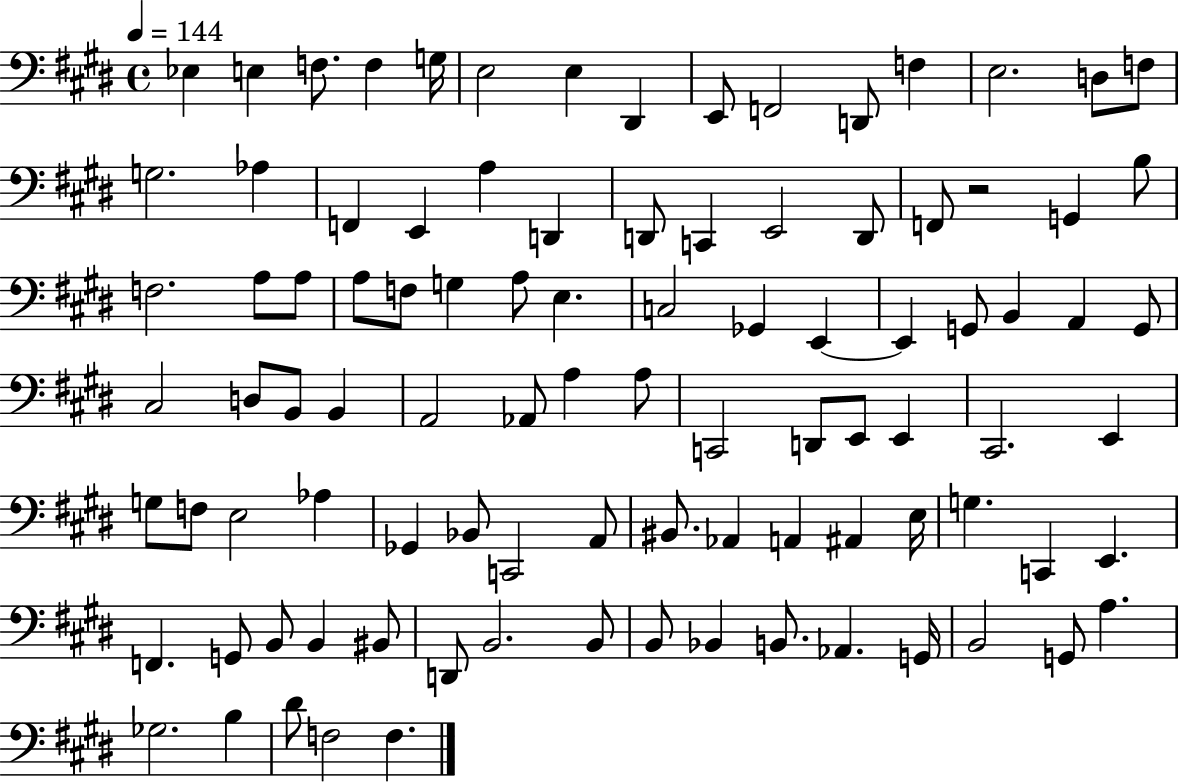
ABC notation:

X:1
T:
M:C
L:1/8
Q:1/4=144
K:E clef=bass
_E,2 =E,2 =F,3/2 =F,2 =G,/2 | E,4 E,2 D,,2 | E,, =F,,4 =D,, =F,2 | E,6 =D, =F, |
=G,6 _A,2 | =F,,2 E,,2 A,2 =D,,2 | =D,, =C,,2 E,,4 =D,, | =F,, z4 =G,,2 B, |
=F,6 A, A, | A, =F, =G,2 A, E,3 | =C,4 _G,,2 E,,2- | E,,2 =G,, B,,2 A,,2 =G,, |
C,4 =D, B,, B,,2 | A,,4 _A,, =A,2 =A, | =C,,4 =D,, E,, E,,2 | C,,6 E,,2 |
=G, =F, E,4 _A,2 | _G,,2 _B,, =C,,4 A,, | ^B,,3/2 _A,,2 =A,,2 ^A,,2 E,/2 | =G,3 =C,,2 E,,3 |
=F,,3 =G,, B,, B,,2 ^B,, | =D,, B,,6 B,, | B,, _B,,2 =B,,3/2 _A,,3 =G,,/2 | B,,4 =G,, A,3 |
_G,6 B,2 | D =F,4 =F,3 |]